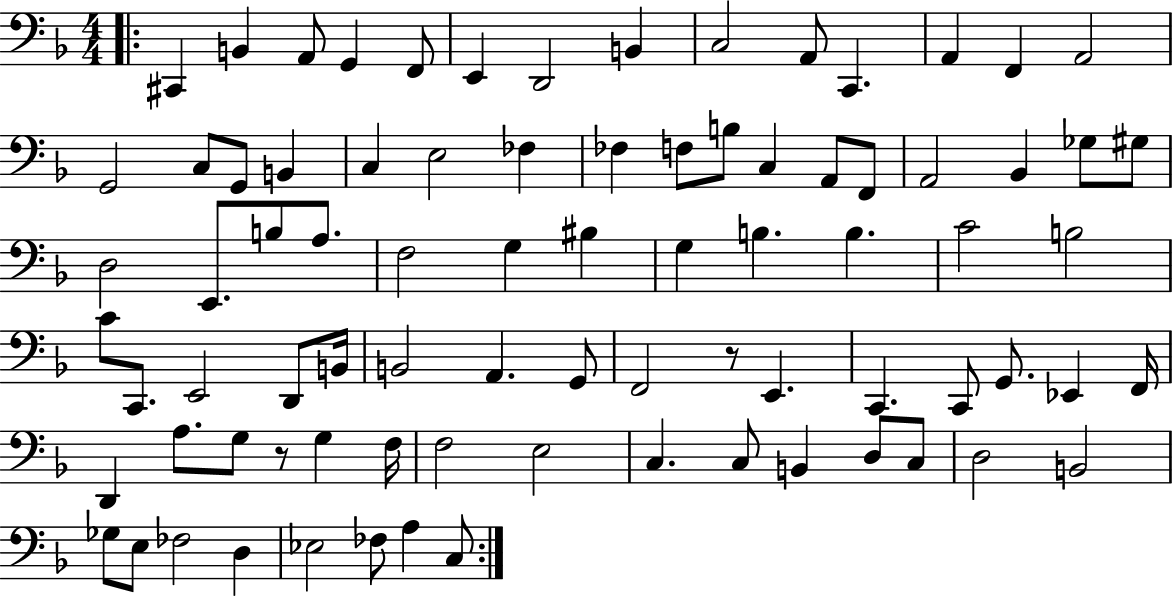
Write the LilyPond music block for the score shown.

{
  \clef bass
  \numericTimeSignature
  \time 4/4
  \key f \major
  \repeat volta 2 { \bar ".|:" cis,4 b,4 a,8 g,4 f,8 | e,4 d,2 b,4 | c2 a,8 c,4. | a,4 f,4 a,2 | \break g,2 c8 g,8 b,4 | c4 e2 fes4 | fes4 f8 b8 c4 a,8 f,8 | a,2 bes,4 ges8 gis8 | \break d2 e,8. b8 a8. | f2 g4 bis4 | g4 b4. b4. | c'2 b2 | \break c'8 c,8. e,2 d,8 b,16 | b,2 a,4. g,8 | f,2 r8 e,4. | c,4. c,8 g,8. ees,4 f,16 | \break d,4 a8. g8 r8 g4 f16 | f2 e2 | c4. c8 b,4 d8 c8 | d2 b,2 | \break ges8 e8 fes2 d4 | ees2 fes8 a4 c8 | }
}